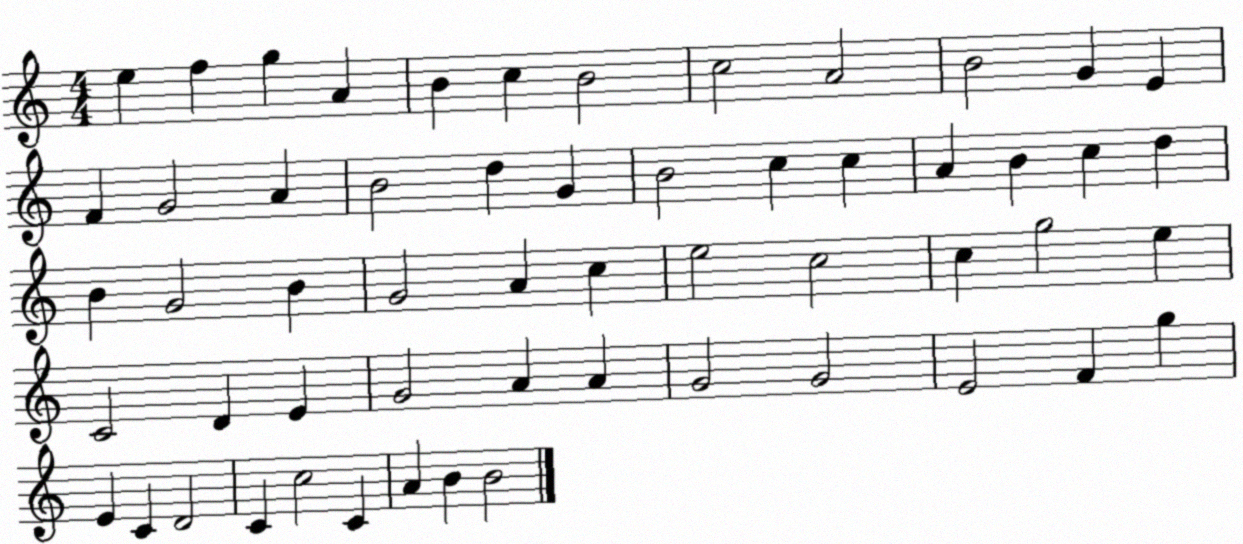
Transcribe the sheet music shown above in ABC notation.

X:1
T:
M:4/4
L:1/8
K:C
e2 f2 g2 A2 | B2 c2 B4 | c4 A4 | B4 G2 E2 |
F2 G4 A2 | B4 d2 G2 | B4 c2 c2 | A2 B2 c2 d2 |
B2 G4 B2 | G4 A2 c2 | e4 c4 | c2 g4 e2 |
C4 D2 E2 | G4 A2 A2 | G4 G4 | E4 F2 g2 |
E2 C2 D4 | C2 c4 C2 | A2 B2 B4 |]